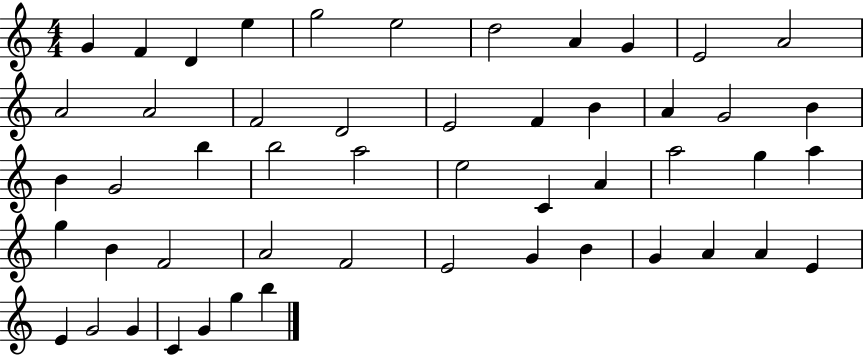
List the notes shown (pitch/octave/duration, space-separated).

G4/q F4/q D4/q E5/q G5/h E5/h D5/h A4/q G4/q E4/h A4/h A4/h A4/h F4/h D4/h E4/h F4/q B4/q A4/q G4/h B4/q B4/q G4/h B5/q B5/h A5/h E5/h C4/q A4/q A5/h G5/q A5/q G5/q B4/q F4/h A4/h F4/h E4/h G4/q B4/q G4/q A4/q A4/q E4/q E4/q G4/h G4/q C4/q G4/q G5/q B5/q